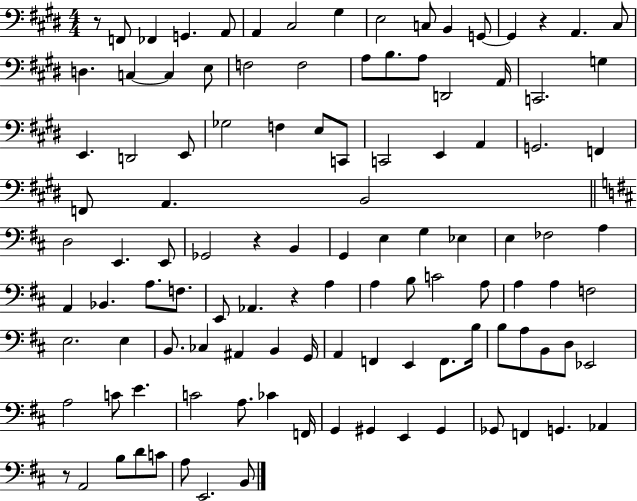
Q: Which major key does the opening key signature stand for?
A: E major